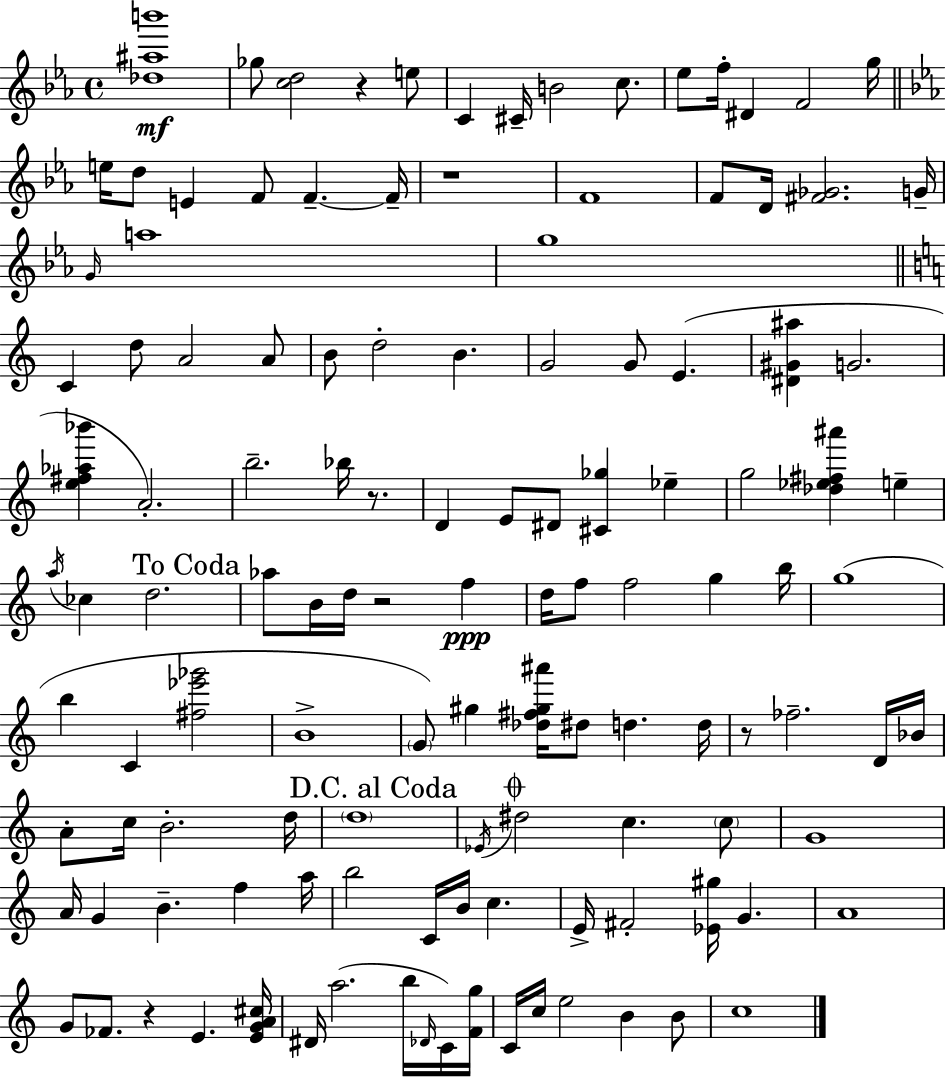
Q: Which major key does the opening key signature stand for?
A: Eb major